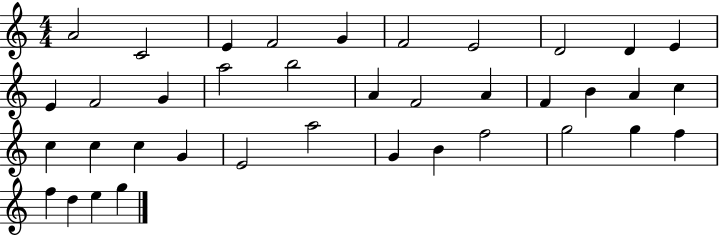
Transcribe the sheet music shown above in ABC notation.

X:1
T:
M:4/4
L:1/8
K:C
A4 C4 | E2 F4 G2 | F4 E4 | D4 D2 E2 |
E2 F4 G2 | a4 b4 | A2 F4 A2 | F2 B2 A2 c2 |
c2 c2 c2 G2 | E4 a4 | G2 B2 f4 | g4 g2 f2 |
f2 d2 e2 g2 |]